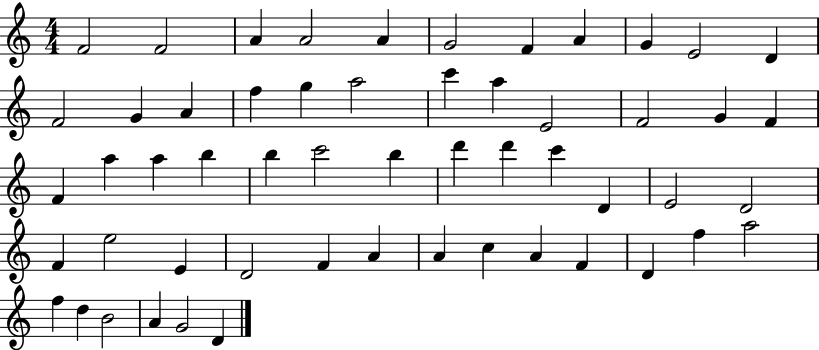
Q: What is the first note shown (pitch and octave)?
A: F4